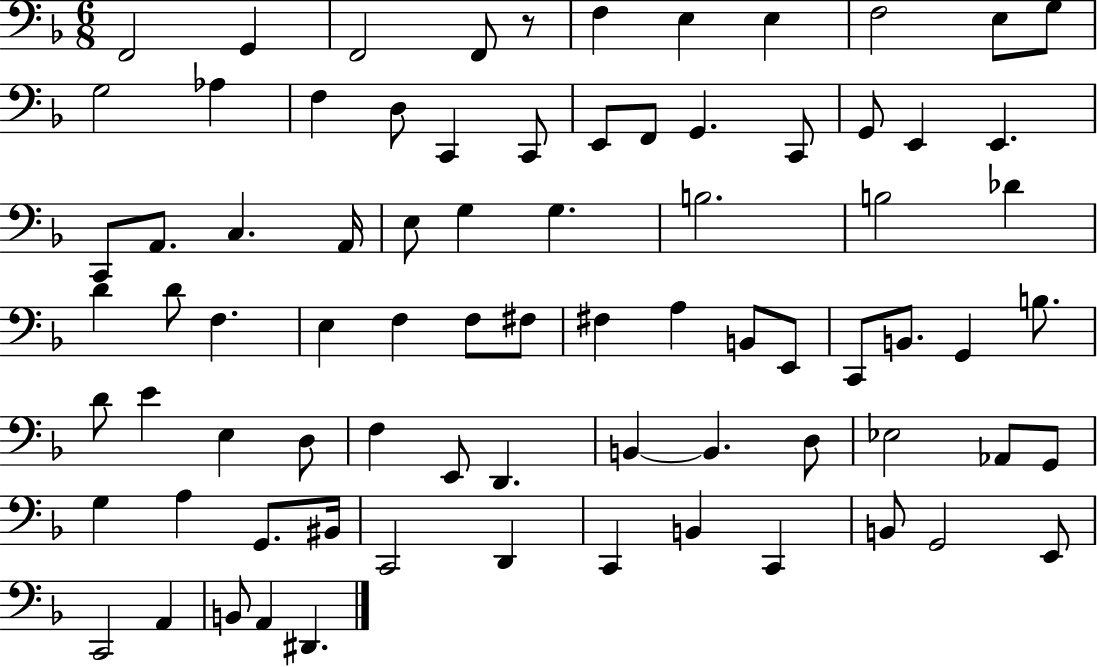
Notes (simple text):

F2/h G2/q F2/h F2/e R/e F3/q E3/q E3/q F3/h E3/e G3/e G3/h Ab3/q F3/q D3/e C2/q C2/e E2/e F2/e G2/q. C2/e G2/e E2/q E2/q. C2/e A2/e. C3/q. A2/s E3/e G3/q G3/q. B3/h. B3/h Db4/q D4/q D4/e F3/q. E3/q F3/q F3/e F#3/e F#3/q A3/q B2/e E2/e C2/e B2/e. G2/q B3/e. D4/e E4/q E3/q D3/e F3/q E2/e D2/q. B2/q B2/q. D3/e Eb3/h Ab2/e G2/e G3/q A3/q G2/e. B#2/s C2/h D2/q C2/q B2/q C2/q B2/e G2/h E2/e C2/h A2/q B2/e A2/q D#2/q.